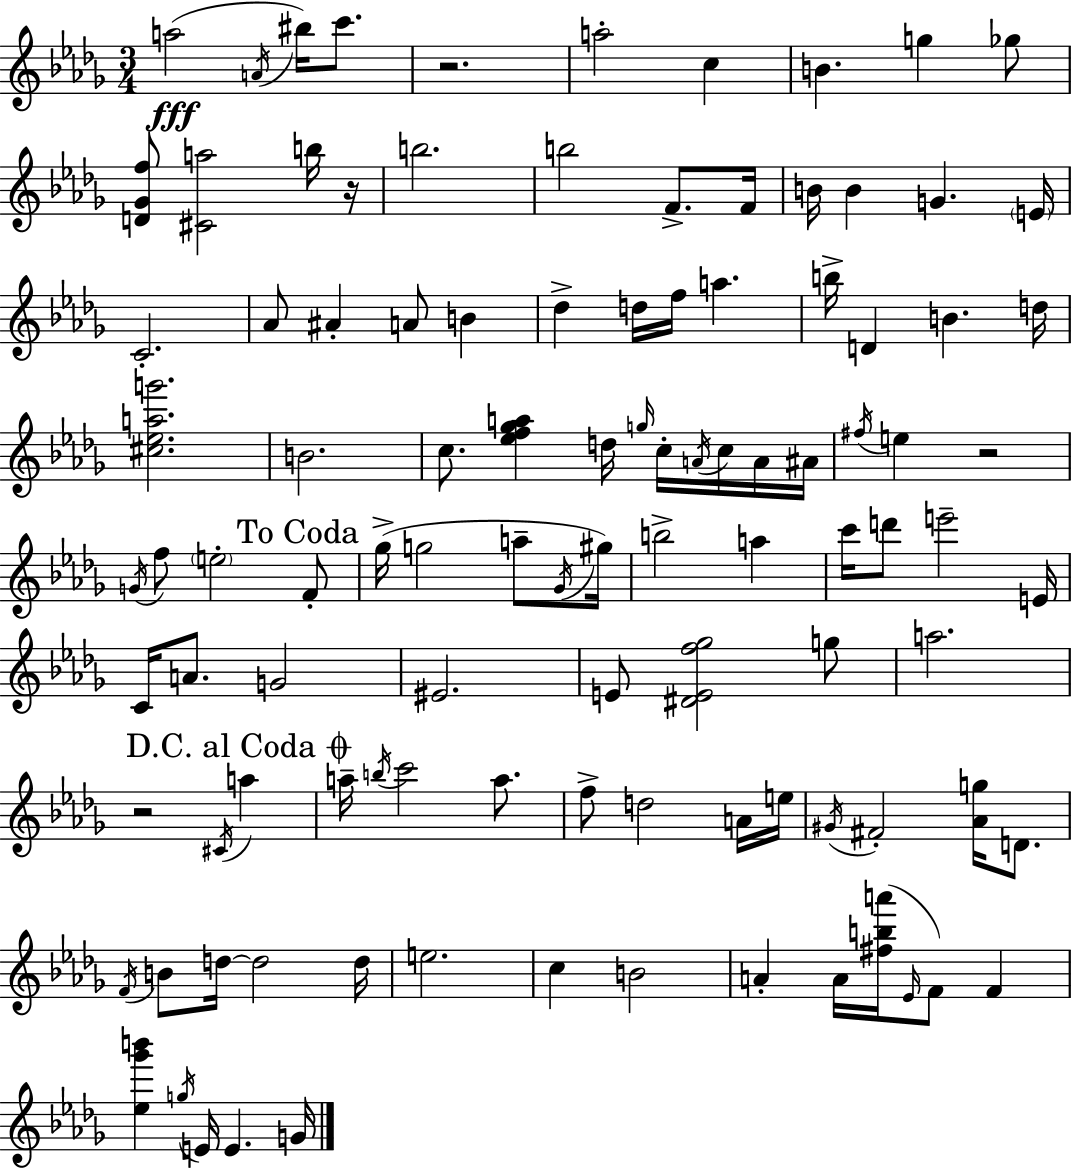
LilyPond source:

{
  \clef treble
  \numericTimeSignature
  \time 3/4
  \key bes \minor
  a''2(\fff \acciaccatura { a'16 } bis''16) c'''8. | r2. | a''2-. c''4 | b'4. g''4 ges''8 | \break <d' ges' f''>8 <cis' a''>2 b''16 r16 | b''2. | b''2 f'8.-> f'16 | b'16 b'4 g'4. \parenthesize e'16 | \break c'2.-. | aes'8 ais'4-. a'8 b'4 | des''4-> d''16 f''16 a''4. | b''16-> d'4 b'4. d''16 | \break <cis'' ees'' a'' g'''>2. | b'2. | c''8. <ees'' f'' ges'' a''>4 d''16 \grace { g''16 } c''16-. \acciaccatura { a'16 } c''16 a'16 ais'16 | \acciaccatura { fis''16 } e''4 r2 | \break \acciaccatura { g'16 } f''8 \parenthesize e''2-. f'8-. | \once \override Score.RehearsalMark.break-visibility = #begin-of-line-invisible \once \override Score.RehearsalMark.self-alignment-X = #RIGHT \mark "To Coda" ges''16->( g''2 a''8-- \acciaccatura { ges'16 } gis''16) | b''2-> a''4 | c'''16 d'''8 e'''2-- e'16 | \break c'16 a'8. g'2 | eis'2. | e'8 <dis' e' f'' ges''>2 g''8 | a''2. | \break r2 \acciaccatura { cis'16 } a''4 | \once \override Score.RehearsalMark.break-visibility = #begin-of-line-invisible \once \override Score.RehearsalMark.self-alignment-X = #RIGHT \mark "D.C. al Coda" <>^\markup { \musicglyph "scripts.coda" } a''16-- \acciaccatura { b''16 } c'''2 a''8. | f''8-> d''2 a'16 e''16 | \acciaccatura { gis'16 } fis'2-. <aes' g''>16 d'8. | \break \acciaccatura { f'16 } b'8 d''16~ d''2 d''16 | e''2. | c''4 b'2 | a'4-. a'16 <fis'' b'' a'''>16( \grace { ees'16 } f'8) f'4 | \break <ees'' ges''' b'''>4 \acciaccatura { g''16 } e'16 e'4. g'16 | \bar "|."
}